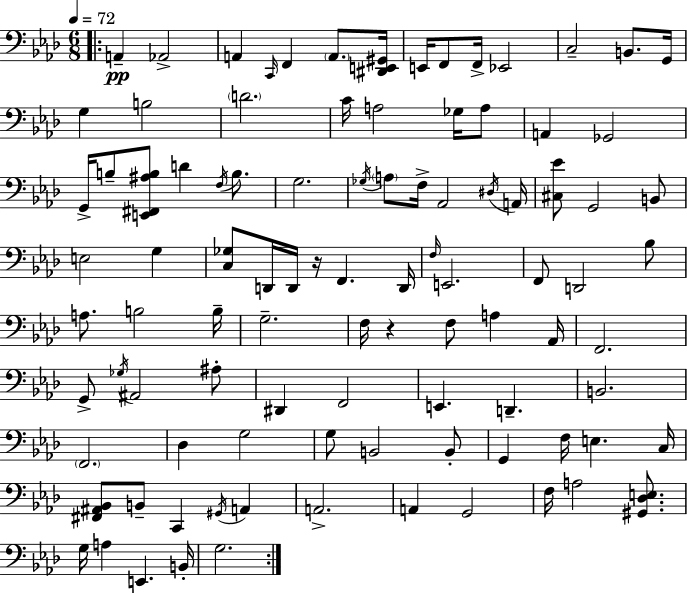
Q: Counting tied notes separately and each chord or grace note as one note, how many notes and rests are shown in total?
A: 97